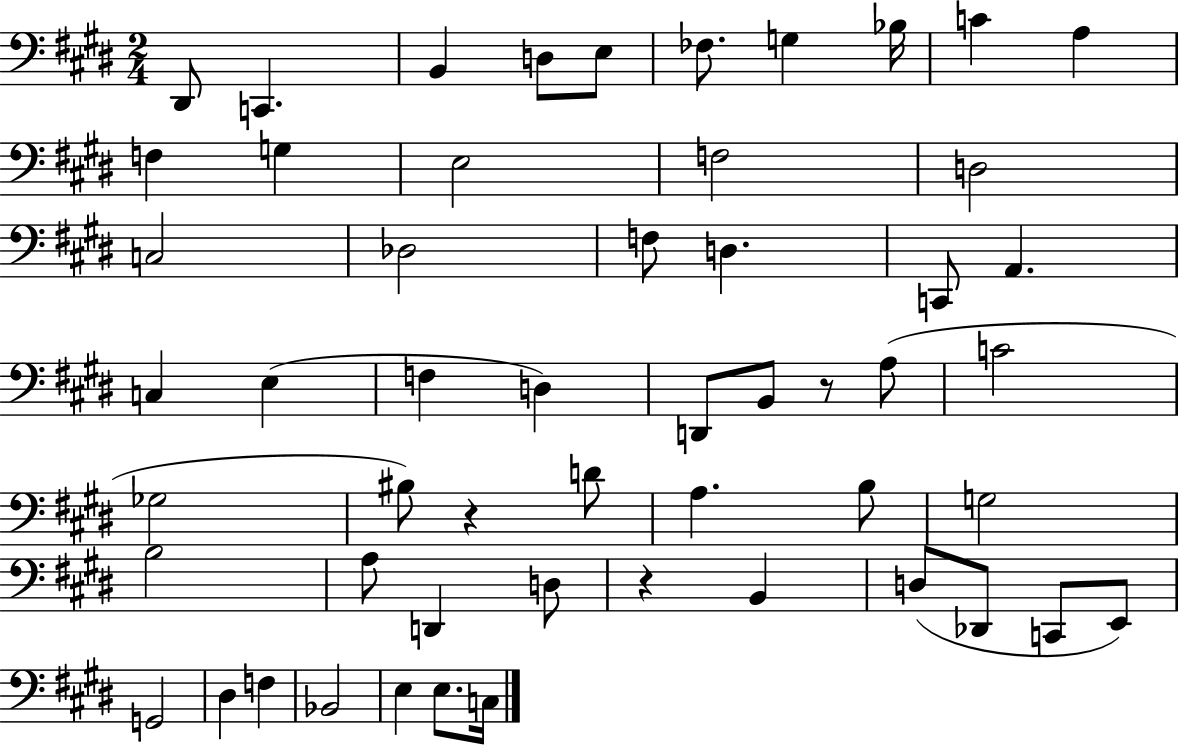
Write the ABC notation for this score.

X:1
T:
M:2/4
L:1/8
K:E clef=bass
D,, =C,,3 | B,,2 =D, E, | _F,3/2 =G,2 _B,/2 | =C2 A,2 |
=F,2 =G,2 | E,4 | =F,4 | =D,4 |
=C,4 | _D,4 | =F, =D,3 | =C,, A,,3 |
=C,2 (E,2 | =F,2 =D,2) | =D,, B,, z (A, | =C4 |
_G,4 | ^B,) z2 =D | A,3 B, | =G,4 |
B,4 | A, =D,,2 =D, | z2 B,,2 | (=D, _D,, =C,, E,,) |
=G,,4 | D,2 =F,2 | _B,,4 | E,2 E,3/2 =C,/2 |]